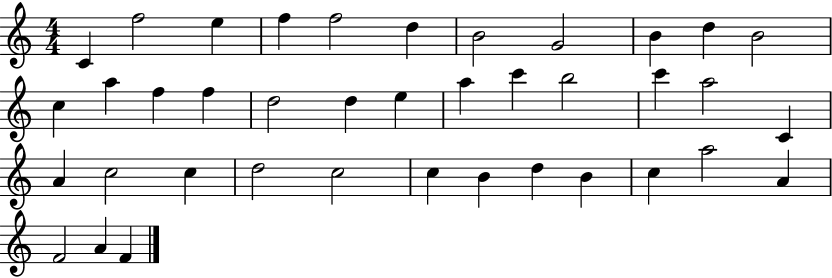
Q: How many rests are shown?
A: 0